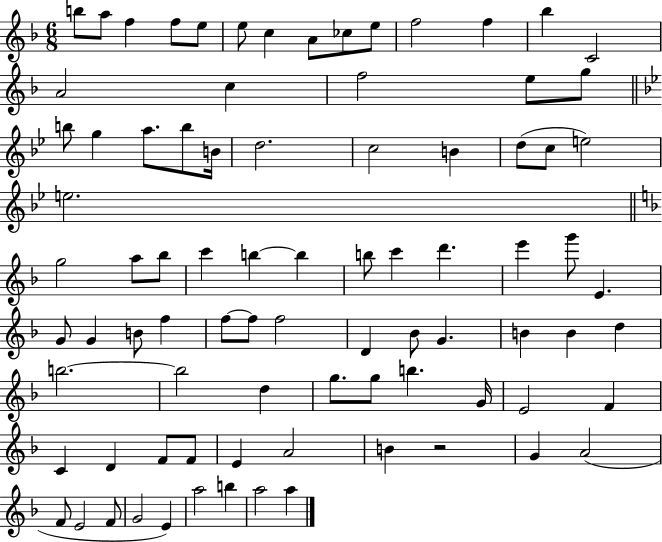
{
  \clef treble
  \numericTimeSignature
  \time 6/8
  \key f \major
  b''8 a''8 f''4 f''8 e''8 | e''8 c''4 a'8 ces''8 e''8 | f''2 f''4 | bes''4 c'2 | \break a'2 c''4 | f''2 e''8 g''8 | \bar "||" \break \key bes \major b''8 g''4 a''8. b''8 b'16 | d''2. | c''2 b'4 | d''8( c''8 e''2) | \break e''2. | \bar "||" \break \key f \major g''2 a''8 bes''8 | c'''4 b''4~ b''4 | b''8 c'''4 d'''4. | e'''4 g'''8 e'4. | \break g'8 g'4 b'8 f''4 | f''8~ f''8 f''2 | d'4 bes'8 g'4. | b'4 b'4 d''4 | \break b''2.~ | b''2 d''4 | g''8. g''8 b''4. g'16 | e'2 f'4 | \break c'4 d'4 f'8 f'8 | e'4 a'2 | b'4 r2 | g'4 a'2( | \break f'8 e'2 f'8 | g'2 e'4) | a''2 b''4 | a''2 a''4 | \break \bar "|."
}